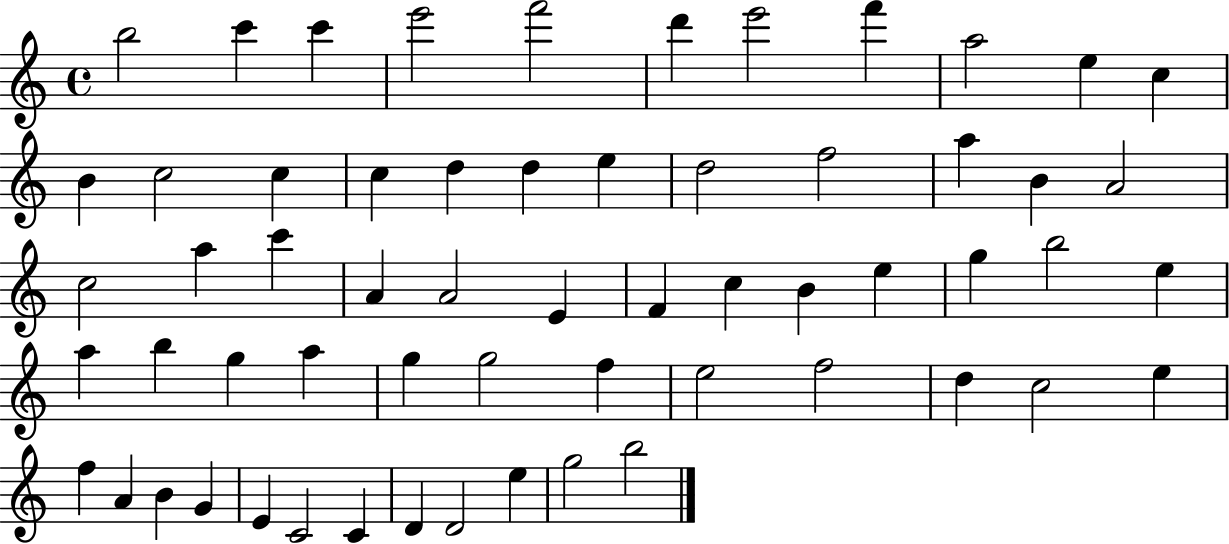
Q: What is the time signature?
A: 4/4